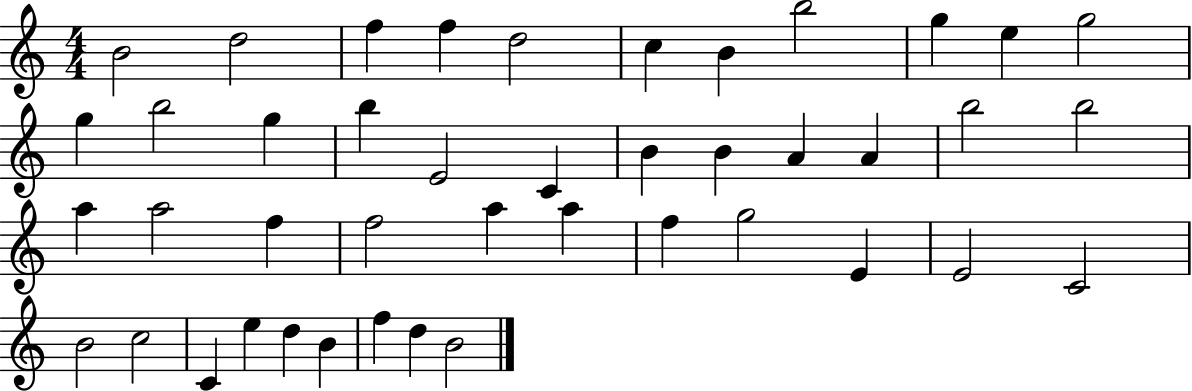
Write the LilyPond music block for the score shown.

{
  \clef treble
  \numericTimeSignature
  \time 4/4
  \key c \major
  b'2 d''2 | f''4 f''4 d''2 | c''4 b'4 b''2 | g''4 e''4 g''2 | \break g''4 b''2 g''4 | b''4 e'2 c'4 | b'4 b'4 a'4 a'4 | b''2 b''2 | \break a''4 a''2 f''4 | f''2 a''4 a''4 | f''4 g''2 e'4 | e'2 c'2 | \break b'2 c''2 | c'4 e''4 d''4 b'4 | f''4 d''4 b'2 | \bar "|."
}